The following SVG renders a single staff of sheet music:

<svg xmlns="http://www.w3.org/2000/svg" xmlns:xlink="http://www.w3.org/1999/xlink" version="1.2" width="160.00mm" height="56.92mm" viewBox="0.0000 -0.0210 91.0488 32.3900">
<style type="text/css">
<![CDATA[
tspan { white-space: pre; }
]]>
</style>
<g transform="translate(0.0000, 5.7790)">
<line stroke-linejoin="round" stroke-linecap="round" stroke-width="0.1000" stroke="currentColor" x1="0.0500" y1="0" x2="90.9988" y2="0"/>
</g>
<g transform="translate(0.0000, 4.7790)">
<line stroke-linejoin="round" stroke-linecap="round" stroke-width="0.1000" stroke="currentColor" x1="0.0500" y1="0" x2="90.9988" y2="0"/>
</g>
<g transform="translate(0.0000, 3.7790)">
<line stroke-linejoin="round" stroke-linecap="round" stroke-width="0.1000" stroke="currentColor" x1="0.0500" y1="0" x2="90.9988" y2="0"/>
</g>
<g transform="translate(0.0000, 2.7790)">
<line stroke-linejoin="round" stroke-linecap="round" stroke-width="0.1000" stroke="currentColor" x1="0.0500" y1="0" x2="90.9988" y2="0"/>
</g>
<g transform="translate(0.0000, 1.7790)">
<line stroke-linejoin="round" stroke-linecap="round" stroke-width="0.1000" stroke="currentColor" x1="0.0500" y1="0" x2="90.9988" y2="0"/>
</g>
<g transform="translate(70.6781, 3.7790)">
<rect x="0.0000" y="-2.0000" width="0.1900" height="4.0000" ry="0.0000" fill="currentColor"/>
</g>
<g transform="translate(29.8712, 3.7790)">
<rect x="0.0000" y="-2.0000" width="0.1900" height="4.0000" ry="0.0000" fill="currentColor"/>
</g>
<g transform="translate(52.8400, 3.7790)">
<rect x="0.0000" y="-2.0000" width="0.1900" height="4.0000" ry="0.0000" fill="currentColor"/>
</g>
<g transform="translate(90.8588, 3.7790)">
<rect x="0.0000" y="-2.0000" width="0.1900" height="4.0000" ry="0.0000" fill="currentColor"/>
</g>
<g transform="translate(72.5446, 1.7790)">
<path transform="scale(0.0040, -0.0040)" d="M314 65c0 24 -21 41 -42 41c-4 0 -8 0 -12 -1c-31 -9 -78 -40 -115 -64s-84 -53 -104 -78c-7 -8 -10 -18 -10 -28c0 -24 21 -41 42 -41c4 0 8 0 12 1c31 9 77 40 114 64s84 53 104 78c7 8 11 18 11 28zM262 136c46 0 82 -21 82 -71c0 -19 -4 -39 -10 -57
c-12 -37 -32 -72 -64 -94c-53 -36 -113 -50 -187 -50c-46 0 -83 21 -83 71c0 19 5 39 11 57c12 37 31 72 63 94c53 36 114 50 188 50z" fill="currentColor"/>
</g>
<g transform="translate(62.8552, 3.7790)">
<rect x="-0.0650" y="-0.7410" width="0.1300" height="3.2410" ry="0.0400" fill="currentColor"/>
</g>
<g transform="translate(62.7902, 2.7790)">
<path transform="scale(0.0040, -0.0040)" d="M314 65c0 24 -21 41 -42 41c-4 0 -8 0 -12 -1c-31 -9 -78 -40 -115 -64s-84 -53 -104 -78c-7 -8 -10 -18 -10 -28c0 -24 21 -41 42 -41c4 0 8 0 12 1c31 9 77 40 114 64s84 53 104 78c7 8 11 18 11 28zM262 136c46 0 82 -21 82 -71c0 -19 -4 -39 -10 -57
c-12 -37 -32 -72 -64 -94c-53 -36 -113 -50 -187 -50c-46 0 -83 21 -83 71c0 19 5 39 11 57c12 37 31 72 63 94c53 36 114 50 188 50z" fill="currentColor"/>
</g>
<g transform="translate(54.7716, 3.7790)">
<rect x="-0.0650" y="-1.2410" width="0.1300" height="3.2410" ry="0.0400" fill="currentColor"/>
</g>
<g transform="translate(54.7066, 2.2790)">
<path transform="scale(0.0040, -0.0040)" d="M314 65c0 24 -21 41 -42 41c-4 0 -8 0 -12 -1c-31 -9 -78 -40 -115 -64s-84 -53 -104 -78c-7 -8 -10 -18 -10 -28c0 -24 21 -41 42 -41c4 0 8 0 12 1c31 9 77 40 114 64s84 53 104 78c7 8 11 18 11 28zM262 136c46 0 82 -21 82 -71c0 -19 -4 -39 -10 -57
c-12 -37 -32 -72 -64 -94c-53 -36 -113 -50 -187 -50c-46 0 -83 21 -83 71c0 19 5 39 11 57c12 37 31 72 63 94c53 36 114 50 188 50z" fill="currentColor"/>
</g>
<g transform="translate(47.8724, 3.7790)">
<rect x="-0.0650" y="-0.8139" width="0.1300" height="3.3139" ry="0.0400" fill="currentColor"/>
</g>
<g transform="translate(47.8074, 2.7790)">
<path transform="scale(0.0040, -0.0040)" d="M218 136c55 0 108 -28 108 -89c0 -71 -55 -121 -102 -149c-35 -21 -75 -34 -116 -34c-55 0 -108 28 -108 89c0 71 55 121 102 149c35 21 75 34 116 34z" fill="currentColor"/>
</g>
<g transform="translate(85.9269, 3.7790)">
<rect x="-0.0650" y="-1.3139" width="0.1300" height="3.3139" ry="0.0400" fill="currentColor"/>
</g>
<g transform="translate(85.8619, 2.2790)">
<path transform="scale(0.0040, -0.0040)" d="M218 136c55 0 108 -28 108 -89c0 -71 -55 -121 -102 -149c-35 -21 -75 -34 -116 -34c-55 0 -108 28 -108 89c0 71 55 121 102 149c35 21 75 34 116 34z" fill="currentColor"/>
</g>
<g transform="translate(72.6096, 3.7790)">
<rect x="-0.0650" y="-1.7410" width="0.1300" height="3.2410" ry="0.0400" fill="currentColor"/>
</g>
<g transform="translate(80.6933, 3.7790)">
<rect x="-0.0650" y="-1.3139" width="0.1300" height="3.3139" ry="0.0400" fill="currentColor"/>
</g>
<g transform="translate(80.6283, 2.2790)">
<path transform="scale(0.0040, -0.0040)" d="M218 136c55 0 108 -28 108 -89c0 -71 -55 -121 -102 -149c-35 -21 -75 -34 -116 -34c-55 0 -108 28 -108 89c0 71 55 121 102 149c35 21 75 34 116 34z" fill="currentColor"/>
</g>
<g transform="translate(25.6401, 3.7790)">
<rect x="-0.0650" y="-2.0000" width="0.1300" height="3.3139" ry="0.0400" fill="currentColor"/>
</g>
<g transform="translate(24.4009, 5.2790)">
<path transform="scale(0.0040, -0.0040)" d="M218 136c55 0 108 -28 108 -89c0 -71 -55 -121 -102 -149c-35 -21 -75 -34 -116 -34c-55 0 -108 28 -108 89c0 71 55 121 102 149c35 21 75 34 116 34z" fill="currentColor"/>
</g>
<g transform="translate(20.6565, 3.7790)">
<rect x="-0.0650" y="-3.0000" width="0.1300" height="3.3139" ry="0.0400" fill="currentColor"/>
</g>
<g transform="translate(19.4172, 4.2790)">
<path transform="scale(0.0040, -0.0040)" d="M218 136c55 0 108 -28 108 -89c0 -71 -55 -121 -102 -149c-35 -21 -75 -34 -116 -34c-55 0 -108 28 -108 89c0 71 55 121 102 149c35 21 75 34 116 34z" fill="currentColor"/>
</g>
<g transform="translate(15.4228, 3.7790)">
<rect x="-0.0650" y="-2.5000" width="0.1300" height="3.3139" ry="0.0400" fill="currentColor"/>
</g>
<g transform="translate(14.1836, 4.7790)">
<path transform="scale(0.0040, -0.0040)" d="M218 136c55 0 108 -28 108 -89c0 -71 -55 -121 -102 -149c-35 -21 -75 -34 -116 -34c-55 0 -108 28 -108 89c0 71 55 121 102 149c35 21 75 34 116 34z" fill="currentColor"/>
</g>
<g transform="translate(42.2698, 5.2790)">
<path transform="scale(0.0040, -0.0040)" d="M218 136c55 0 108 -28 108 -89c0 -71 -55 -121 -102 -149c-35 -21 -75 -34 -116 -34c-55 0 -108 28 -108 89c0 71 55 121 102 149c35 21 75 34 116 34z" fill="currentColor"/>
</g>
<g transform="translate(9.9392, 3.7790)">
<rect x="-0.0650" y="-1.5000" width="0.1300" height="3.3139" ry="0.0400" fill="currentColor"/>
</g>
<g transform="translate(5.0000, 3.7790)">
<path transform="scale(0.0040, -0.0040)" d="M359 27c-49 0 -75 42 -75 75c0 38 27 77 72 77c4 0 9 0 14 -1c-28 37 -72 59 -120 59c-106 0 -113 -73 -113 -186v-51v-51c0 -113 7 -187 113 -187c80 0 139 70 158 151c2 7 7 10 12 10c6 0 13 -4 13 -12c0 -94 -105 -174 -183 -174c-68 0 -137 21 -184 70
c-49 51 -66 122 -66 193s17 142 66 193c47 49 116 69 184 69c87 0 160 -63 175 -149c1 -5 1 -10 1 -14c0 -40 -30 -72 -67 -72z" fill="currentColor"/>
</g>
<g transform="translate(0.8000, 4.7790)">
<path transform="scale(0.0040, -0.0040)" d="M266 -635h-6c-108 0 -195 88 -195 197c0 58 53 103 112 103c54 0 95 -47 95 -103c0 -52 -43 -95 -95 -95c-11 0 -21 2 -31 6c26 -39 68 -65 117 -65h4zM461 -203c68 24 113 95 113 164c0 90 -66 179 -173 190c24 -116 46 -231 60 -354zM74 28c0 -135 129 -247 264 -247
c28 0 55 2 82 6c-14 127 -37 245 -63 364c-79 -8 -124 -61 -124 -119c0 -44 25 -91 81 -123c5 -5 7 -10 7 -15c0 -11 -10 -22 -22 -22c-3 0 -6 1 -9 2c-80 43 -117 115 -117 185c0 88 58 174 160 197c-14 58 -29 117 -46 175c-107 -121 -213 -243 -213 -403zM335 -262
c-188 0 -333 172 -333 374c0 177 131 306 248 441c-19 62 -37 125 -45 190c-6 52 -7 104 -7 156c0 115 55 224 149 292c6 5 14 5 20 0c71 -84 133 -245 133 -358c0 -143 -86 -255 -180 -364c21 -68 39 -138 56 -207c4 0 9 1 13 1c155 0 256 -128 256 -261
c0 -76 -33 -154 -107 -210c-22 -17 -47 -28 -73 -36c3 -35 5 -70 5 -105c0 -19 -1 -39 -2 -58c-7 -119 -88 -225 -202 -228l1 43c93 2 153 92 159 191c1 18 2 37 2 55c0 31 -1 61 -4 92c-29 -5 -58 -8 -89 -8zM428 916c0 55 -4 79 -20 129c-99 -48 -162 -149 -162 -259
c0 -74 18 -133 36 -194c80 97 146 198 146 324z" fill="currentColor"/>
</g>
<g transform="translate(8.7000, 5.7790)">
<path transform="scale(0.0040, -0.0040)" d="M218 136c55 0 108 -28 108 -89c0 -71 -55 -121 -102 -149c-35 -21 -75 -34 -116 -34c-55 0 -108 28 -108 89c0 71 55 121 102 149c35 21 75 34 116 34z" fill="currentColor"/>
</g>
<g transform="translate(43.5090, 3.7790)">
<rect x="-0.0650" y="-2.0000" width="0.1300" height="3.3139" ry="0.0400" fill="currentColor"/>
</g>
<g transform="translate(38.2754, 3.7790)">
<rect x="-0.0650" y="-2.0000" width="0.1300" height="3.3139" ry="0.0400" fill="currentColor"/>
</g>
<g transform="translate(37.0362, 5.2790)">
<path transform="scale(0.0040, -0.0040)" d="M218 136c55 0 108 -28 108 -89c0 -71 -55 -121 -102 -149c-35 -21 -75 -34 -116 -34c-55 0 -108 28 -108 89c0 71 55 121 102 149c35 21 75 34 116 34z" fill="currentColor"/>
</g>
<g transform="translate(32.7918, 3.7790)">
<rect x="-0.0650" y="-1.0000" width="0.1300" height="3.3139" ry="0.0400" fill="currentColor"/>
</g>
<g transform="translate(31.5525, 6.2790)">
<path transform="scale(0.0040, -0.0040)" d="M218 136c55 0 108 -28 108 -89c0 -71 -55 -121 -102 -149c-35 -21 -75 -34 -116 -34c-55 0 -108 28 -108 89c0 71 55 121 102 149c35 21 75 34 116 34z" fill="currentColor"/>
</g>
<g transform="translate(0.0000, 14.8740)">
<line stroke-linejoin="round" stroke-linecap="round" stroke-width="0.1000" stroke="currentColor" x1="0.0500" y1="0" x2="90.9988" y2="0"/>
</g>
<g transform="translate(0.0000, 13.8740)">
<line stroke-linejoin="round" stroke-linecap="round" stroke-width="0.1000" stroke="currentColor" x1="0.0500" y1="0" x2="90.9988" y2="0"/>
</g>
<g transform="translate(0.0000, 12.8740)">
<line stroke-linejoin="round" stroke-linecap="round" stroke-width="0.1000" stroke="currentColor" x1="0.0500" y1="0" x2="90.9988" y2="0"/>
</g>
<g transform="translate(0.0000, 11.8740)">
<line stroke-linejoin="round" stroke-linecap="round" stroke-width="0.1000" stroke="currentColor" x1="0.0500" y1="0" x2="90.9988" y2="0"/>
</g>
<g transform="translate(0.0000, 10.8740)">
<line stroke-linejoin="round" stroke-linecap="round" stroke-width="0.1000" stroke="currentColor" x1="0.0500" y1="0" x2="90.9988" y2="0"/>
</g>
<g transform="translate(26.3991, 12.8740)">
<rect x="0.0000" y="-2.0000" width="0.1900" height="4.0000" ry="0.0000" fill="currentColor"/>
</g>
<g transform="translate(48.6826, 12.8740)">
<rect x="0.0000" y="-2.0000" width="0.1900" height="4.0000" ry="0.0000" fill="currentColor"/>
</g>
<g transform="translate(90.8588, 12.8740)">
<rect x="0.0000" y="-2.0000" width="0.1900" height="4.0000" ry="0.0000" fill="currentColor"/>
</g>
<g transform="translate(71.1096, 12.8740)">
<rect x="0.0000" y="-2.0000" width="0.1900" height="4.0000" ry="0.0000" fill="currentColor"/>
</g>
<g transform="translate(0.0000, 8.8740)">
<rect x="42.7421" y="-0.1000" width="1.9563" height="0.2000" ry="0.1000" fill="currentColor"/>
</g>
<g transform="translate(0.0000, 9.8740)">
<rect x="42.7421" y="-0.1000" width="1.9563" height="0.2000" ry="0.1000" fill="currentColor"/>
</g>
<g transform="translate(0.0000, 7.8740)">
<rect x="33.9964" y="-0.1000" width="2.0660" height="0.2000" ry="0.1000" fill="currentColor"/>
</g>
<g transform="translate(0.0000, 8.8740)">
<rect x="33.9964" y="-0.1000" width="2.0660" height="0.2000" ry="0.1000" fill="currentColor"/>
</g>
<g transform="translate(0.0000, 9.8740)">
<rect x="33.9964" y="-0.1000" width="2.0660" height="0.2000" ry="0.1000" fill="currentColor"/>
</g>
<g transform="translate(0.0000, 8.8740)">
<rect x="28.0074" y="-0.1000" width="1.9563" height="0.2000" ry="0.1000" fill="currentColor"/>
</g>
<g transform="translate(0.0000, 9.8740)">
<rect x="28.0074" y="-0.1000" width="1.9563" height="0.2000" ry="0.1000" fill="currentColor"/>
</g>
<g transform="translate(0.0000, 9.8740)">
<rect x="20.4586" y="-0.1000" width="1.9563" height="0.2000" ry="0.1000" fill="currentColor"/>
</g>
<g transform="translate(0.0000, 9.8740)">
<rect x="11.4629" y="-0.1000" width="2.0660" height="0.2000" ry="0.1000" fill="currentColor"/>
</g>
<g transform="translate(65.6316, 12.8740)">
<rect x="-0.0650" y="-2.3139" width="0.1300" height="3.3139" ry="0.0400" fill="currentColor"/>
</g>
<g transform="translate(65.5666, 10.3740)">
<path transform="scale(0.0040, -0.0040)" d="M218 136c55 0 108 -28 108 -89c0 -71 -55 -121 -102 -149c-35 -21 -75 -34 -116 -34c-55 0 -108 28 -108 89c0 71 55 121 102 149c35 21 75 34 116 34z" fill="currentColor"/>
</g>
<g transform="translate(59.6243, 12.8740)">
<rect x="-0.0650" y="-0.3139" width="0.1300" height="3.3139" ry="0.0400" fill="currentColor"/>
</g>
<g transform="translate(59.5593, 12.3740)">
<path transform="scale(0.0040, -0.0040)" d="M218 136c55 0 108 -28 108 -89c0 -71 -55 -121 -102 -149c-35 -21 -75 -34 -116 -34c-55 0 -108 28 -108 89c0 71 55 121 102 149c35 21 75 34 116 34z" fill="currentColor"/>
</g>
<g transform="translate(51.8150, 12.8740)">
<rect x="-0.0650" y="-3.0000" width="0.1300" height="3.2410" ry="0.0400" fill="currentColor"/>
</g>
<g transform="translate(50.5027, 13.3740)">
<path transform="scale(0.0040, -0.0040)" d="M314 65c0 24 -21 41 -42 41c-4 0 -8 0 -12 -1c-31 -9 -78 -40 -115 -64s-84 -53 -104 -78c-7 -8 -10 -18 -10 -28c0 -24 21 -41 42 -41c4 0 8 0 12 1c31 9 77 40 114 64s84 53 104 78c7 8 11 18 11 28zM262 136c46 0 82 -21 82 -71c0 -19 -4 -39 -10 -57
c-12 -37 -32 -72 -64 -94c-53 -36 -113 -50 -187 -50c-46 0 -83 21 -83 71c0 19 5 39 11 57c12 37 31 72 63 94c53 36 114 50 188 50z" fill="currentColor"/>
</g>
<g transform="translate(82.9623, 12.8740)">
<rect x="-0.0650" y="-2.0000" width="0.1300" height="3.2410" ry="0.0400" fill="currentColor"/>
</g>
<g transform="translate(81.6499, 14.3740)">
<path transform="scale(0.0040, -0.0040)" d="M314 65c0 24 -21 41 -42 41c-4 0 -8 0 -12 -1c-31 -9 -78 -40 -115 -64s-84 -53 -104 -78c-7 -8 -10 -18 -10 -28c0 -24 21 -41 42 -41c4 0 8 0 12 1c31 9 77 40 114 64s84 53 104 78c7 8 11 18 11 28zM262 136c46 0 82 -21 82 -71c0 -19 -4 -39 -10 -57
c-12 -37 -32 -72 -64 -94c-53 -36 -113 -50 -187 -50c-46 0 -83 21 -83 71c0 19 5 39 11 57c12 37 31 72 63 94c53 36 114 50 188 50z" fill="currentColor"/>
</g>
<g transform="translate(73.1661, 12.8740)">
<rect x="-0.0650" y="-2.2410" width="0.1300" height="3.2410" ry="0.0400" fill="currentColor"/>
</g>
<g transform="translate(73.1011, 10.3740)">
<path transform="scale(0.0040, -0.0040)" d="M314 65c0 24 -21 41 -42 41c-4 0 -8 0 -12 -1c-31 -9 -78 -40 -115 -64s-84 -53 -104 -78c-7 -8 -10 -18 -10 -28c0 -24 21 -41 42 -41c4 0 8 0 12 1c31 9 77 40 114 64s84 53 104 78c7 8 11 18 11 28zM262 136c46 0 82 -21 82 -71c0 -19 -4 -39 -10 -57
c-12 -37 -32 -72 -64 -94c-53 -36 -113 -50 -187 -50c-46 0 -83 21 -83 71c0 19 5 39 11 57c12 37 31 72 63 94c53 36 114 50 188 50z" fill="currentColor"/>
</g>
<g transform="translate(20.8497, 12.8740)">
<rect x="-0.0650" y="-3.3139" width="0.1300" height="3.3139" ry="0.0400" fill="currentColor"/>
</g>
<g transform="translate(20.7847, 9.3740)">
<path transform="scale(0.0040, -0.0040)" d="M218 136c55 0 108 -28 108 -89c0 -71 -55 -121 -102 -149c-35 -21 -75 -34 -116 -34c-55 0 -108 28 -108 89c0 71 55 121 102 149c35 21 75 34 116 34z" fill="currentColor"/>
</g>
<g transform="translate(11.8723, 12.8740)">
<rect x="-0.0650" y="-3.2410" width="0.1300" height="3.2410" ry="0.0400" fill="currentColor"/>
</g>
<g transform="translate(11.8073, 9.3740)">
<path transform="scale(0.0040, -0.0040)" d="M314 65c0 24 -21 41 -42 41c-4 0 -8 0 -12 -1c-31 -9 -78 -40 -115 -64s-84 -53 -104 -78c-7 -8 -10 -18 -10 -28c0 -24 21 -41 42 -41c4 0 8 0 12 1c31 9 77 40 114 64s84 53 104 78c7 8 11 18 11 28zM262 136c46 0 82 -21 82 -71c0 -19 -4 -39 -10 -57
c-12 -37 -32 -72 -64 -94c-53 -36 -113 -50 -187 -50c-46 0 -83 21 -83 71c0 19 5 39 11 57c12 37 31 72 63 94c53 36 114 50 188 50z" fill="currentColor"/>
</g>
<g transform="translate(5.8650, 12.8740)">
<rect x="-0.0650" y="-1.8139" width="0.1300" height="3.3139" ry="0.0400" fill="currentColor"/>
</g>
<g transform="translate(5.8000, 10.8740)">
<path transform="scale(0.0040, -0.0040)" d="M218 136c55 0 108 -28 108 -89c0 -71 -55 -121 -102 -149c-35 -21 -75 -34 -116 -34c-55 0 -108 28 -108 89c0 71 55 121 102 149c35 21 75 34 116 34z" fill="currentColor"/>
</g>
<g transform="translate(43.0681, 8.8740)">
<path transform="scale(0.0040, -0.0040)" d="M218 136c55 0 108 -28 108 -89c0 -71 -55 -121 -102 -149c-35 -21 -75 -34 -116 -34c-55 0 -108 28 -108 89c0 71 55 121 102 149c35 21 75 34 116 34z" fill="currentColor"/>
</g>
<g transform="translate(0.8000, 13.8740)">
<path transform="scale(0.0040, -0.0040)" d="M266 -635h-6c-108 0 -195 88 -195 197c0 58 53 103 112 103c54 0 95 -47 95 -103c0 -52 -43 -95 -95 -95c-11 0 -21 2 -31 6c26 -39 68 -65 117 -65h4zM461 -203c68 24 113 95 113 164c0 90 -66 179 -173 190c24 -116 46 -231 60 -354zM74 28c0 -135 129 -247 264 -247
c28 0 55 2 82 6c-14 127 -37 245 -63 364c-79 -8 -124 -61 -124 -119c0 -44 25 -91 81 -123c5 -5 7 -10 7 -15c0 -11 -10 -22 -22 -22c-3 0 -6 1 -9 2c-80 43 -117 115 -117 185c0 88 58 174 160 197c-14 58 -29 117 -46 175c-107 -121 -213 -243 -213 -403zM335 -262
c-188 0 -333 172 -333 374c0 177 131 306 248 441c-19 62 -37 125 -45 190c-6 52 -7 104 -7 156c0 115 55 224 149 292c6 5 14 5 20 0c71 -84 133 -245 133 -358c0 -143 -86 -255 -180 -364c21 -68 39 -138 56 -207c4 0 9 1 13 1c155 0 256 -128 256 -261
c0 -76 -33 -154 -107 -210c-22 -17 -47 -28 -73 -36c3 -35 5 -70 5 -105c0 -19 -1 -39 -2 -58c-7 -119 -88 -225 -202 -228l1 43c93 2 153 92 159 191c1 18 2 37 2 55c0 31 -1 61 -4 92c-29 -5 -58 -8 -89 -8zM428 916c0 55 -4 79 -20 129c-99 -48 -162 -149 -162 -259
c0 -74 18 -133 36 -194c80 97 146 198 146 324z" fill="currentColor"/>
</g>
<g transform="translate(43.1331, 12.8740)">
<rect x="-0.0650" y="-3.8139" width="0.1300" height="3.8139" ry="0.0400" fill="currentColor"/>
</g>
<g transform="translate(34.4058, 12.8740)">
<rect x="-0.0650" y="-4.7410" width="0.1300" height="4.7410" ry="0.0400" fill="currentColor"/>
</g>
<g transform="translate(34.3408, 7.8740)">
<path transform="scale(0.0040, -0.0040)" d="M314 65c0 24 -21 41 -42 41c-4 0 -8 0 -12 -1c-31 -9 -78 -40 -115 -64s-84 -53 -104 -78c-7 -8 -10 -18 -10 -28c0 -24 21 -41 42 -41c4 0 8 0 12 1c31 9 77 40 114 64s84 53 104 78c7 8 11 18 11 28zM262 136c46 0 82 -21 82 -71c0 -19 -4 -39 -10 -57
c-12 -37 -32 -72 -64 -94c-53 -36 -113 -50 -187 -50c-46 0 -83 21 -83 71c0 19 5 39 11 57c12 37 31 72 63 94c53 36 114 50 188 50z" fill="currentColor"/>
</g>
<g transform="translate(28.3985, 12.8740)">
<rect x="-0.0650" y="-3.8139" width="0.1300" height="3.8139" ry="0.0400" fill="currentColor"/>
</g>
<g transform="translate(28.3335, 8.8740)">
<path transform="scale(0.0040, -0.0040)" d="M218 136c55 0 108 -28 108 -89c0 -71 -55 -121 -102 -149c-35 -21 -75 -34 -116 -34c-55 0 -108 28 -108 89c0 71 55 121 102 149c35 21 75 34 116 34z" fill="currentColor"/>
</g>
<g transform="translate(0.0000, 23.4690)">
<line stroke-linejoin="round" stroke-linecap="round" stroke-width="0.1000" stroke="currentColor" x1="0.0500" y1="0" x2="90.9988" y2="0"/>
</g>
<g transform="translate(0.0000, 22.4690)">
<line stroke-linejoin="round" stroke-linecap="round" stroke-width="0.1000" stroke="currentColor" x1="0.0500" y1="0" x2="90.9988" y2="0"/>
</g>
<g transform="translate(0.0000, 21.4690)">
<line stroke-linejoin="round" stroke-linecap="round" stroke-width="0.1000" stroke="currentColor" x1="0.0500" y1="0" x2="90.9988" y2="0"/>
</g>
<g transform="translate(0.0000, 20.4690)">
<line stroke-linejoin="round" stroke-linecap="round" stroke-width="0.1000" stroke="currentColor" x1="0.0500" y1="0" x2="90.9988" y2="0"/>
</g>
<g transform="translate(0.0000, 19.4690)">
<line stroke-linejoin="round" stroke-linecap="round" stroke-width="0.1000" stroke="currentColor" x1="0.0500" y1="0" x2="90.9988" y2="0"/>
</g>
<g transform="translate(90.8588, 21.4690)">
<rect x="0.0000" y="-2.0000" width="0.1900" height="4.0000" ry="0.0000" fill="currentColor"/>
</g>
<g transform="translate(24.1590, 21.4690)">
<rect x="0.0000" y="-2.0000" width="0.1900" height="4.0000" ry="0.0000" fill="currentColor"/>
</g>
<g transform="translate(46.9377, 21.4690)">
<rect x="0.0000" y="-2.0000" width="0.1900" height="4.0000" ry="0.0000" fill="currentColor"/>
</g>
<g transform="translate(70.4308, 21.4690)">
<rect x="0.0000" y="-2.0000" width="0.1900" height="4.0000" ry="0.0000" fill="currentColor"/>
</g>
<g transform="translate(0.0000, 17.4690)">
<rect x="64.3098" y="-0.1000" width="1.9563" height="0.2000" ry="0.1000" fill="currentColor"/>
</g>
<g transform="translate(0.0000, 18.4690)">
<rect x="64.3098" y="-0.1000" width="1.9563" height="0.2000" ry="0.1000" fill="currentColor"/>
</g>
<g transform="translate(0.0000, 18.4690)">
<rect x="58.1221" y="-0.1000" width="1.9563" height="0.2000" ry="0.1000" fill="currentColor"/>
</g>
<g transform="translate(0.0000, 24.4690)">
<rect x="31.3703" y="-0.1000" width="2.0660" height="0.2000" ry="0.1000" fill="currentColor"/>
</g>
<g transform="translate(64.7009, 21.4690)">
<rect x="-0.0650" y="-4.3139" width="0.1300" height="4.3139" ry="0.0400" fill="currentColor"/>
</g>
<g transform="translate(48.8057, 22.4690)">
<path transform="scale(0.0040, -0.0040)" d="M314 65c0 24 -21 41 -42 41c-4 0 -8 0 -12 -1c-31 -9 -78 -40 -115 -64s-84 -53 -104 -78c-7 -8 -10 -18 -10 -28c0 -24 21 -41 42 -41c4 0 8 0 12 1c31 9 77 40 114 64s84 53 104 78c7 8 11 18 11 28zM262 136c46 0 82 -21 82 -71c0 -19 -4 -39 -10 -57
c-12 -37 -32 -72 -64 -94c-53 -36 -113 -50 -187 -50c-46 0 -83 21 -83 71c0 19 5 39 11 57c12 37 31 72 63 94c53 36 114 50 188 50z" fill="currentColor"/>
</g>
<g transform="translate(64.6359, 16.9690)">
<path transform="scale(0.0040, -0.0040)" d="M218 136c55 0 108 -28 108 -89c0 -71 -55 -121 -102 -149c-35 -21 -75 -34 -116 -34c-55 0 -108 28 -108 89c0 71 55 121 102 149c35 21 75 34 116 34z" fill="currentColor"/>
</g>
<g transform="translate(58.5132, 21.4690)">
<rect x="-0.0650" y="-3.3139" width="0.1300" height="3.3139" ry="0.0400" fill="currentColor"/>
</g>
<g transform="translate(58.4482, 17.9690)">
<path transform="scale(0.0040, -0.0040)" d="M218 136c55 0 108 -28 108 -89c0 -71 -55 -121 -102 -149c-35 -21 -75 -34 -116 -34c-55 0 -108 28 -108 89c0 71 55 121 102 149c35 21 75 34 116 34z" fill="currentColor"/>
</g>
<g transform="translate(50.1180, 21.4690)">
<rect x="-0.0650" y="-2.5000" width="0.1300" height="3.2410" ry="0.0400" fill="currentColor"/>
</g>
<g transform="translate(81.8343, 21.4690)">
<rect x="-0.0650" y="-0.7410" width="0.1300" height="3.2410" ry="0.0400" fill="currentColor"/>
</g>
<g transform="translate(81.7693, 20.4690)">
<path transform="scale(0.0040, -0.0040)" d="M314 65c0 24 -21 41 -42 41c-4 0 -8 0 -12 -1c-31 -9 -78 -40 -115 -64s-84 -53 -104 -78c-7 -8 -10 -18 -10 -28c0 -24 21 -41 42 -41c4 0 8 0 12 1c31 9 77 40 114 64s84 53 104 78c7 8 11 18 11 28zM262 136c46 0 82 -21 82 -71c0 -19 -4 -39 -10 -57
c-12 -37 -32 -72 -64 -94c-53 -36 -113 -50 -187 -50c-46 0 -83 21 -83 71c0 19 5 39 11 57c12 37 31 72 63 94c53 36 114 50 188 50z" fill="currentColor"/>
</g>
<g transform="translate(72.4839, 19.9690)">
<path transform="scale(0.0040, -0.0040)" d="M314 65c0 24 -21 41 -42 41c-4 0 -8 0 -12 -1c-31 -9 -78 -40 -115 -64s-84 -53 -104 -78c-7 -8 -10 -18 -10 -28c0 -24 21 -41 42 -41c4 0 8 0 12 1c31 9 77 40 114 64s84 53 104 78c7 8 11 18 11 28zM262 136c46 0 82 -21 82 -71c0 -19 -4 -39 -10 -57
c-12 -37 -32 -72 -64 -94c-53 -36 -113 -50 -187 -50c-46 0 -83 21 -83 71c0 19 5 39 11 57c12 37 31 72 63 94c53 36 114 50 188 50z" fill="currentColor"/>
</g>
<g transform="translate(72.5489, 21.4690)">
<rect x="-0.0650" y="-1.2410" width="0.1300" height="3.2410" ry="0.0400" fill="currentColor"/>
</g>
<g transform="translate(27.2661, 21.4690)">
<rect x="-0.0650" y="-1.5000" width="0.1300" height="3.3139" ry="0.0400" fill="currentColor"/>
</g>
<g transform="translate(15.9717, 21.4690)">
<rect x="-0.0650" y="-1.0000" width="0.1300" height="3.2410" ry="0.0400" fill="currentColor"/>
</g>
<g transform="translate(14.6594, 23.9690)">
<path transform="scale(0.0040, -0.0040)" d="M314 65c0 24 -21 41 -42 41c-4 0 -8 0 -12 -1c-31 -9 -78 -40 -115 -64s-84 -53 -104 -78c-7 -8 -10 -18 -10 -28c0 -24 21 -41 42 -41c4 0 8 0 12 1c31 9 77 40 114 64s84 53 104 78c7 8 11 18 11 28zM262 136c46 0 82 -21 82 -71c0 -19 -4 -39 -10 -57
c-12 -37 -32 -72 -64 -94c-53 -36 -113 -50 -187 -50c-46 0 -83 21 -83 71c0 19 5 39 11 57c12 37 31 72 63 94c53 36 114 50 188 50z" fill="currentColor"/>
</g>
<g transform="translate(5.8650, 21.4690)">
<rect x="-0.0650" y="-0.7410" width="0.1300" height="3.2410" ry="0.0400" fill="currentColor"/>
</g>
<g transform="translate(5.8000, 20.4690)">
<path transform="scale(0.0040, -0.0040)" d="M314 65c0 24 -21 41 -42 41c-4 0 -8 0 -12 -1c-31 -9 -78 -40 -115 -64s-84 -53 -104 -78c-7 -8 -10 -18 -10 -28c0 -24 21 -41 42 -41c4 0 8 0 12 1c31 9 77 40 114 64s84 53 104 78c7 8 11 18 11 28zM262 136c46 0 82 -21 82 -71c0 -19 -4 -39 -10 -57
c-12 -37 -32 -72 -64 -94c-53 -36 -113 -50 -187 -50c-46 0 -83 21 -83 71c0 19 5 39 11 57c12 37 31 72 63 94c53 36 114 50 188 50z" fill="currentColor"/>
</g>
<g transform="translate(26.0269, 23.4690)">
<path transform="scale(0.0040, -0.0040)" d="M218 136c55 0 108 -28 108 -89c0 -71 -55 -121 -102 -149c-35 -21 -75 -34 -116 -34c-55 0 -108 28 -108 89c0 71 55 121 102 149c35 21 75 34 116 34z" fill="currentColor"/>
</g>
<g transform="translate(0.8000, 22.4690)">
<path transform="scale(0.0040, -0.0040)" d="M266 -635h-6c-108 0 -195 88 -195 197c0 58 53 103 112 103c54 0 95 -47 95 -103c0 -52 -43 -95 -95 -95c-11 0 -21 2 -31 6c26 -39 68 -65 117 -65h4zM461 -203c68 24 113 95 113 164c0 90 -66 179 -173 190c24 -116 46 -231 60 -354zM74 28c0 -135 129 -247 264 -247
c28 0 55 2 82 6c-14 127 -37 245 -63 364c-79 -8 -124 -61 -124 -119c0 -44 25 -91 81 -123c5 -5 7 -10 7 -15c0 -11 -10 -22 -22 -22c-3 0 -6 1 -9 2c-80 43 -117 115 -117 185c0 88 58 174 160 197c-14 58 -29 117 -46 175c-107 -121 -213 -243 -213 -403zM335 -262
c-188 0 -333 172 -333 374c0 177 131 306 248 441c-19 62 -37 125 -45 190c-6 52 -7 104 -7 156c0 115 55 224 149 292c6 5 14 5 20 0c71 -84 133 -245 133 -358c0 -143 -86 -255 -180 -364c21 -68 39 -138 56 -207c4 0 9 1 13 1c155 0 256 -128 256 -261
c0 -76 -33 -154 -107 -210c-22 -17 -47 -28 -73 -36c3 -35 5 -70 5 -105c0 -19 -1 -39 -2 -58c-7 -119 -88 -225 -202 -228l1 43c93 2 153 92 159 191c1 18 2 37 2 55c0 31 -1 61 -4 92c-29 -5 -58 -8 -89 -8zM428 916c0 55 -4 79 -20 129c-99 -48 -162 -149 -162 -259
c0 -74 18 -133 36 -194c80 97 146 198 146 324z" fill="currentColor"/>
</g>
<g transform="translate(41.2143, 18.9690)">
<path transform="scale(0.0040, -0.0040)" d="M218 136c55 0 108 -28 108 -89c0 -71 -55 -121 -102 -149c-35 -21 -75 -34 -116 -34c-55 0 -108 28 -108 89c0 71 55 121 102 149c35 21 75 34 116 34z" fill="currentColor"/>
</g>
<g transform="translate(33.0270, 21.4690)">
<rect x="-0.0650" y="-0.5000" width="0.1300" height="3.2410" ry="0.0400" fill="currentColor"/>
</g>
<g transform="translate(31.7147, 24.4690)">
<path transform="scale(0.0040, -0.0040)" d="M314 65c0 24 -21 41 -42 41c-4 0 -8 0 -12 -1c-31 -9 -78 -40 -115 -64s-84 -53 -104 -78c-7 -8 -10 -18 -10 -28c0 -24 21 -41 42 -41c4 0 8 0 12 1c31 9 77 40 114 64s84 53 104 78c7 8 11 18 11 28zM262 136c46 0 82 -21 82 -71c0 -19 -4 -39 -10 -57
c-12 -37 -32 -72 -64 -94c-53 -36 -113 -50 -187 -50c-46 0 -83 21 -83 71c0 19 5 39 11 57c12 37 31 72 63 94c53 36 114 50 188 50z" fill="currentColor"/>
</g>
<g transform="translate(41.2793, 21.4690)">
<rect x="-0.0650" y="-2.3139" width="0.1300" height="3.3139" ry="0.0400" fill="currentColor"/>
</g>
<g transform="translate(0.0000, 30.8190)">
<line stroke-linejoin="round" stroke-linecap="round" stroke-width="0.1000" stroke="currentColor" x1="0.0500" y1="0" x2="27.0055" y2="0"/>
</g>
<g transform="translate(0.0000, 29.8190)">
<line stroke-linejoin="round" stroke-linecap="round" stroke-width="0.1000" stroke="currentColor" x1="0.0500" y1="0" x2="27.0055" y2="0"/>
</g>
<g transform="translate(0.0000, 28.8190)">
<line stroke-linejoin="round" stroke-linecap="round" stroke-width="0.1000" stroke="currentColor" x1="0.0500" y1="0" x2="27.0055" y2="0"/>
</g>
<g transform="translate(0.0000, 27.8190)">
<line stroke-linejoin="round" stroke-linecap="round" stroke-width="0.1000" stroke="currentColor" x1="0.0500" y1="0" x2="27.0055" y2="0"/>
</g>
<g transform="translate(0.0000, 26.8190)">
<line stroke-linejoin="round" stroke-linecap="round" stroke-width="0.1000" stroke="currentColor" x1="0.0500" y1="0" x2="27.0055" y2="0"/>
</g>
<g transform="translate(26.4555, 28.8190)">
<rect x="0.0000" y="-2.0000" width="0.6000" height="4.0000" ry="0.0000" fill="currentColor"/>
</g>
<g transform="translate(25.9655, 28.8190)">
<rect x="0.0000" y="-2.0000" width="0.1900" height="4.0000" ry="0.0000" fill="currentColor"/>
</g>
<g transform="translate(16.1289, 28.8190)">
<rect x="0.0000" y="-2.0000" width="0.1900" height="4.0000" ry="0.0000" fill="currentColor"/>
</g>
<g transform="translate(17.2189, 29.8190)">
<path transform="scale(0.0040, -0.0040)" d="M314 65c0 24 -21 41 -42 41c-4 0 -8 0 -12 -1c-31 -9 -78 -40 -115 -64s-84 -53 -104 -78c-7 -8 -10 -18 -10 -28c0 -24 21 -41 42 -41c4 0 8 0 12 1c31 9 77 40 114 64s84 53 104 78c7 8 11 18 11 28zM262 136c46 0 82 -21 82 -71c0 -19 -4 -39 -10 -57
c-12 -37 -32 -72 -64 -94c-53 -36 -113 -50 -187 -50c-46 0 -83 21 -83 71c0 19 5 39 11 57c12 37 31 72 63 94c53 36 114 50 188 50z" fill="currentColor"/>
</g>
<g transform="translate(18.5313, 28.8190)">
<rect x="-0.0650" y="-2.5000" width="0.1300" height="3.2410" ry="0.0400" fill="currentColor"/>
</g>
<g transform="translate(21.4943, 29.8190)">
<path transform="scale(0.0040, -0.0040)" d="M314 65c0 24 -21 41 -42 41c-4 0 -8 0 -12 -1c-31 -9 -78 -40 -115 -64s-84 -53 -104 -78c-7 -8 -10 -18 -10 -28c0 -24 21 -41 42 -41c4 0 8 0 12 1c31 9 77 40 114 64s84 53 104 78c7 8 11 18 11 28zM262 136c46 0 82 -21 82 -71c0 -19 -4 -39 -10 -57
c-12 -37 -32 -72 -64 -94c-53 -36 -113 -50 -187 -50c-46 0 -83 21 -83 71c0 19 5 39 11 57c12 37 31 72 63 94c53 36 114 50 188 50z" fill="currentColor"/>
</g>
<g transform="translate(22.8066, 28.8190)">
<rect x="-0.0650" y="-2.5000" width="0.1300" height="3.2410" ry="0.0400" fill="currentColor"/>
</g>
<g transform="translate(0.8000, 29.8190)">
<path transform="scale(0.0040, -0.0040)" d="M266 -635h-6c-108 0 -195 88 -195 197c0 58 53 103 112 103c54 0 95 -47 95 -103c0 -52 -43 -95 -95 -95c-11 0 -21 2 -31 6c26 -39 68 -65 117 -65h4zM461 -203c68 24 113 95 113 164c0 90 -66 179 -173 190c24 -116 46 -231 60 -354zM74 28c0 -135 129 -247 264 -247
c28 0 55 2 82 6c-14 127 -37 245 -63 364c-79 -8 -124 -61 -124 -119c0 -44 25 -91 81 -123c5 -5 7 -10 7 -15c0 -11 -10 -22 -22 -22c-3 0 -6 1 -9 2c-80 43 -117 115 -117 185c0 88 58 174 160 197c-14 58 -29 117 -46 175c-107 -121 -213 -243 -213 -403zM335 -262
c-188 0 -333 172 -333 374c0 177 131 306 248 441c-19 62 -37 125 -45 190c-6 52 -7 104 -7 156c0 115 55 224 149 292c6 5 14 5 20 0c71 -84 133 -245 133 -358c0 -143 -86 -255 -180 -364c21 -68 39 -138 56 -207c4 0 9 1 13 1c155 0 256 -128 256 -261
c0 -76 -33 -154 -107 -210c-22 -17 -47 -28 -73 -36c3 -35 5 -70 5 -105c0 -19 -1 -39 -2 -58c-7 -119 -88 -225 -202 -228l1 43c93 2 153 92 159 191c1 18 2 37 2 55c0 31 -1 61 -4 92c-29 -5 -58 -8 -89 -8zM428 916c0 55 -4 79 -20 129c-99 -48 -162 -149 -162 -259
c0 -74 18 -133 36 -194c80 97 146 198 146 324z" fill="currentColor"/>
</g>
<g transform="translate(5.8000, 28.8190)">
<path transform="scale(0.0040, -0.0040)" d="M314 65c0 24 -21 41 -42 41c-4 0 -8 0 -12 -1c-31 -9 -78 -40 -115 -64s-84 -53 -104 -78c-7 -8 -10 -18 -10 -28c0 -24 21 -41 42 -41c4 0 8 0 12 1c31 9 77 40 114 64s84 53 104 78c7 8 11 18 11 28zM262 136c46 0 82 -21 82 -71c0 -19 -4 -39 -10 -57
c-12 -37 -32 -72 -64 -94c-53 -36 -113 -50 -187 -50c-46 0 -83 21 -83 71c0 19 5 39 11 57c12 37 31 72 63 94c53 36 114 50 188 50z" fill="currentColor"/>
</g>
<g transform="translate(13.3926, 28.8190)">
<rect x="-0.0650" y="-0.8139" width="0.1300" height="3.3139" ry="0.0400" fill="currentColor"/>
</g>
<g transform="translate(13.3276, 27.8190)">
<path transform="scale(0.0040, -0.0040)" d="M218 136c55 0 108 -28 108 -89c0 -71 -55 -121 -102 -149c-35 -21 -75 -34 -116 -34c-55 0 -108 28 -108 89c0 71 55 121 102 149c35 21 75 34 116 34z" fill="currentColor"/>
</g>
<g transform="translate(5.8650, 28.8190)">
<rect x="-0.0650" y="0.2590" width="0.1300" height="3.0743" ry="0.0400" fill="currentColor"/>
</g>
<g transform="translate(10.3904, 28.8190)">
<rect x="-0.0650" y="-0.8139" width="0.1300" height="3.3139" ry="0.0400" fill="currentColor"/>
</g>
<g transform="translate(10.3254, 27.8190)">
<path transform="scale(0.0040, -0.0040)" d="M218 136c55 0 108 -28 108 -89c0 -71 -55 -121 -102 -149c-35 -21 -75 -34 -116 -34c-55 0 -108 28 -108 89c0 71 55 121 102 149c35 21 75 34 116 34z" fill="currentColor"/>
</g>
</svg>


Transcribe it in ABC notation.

X:1
T:
M:C
L:1/8
K:C
E2 G2 A2 F2 | D2 F2 F2 d2 | e4 d4 | f4 e2 e2 |
f2 b4 b2 | c'2 e'4 c'2 | A4 c2 g2 | g4 F4 |
d4 D4 | E2 C4 g2 | G4 b2 d'2 | e4 d4 |
B4 d2 d2 | G4 G4 |]